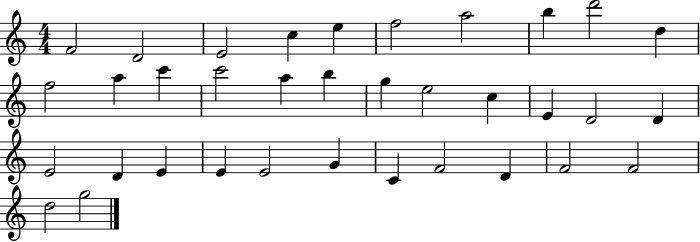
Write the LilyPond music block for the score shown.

{
  \clef treble
  \numericTimeSignature
  \time 4/4
  \key c \major
  f'2 d'2 | e'2 c''4 e''4 | f''2 a''2 | b''4 d'''2 d''4 | \break f''2 a''4 c'''4 | c'''2 a''4 b''4 | g''4 e''2 c''4 | e'4 d'2 d'4 | \break e'2 d'4 e'4 | e'4 e'2 g'4 | c'4 f'2 d'4 | f'2 f'2 | \break d''2 g''2 | \bar "|."
}